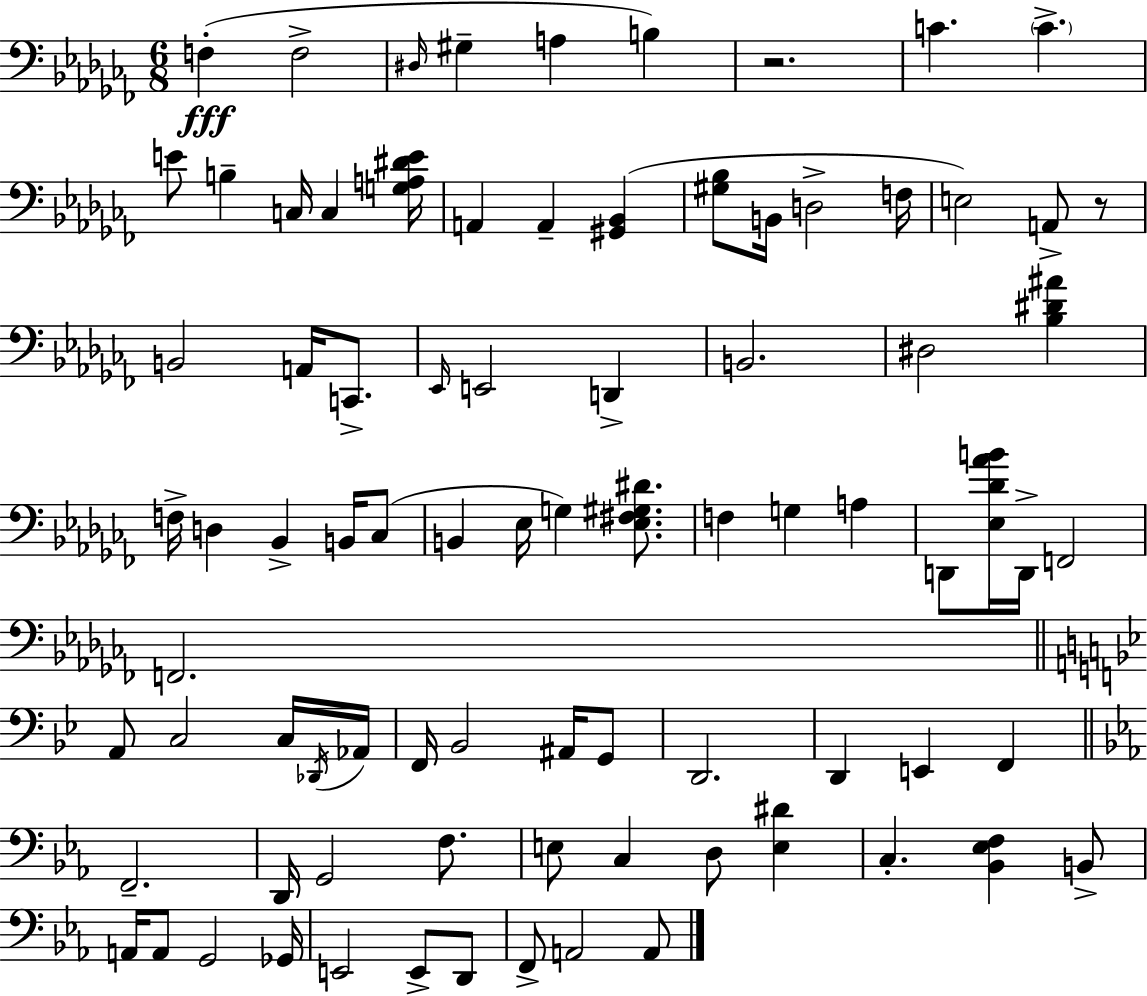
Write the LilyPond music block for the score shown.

{
  \clef bass
  \numericTimeSignature
  \time 6/8
  \key aes \minor
  f4-.(\fff f2-> | \grace { dis16 } gis4-- a4 b4) | r2. | c'4. \parenthesize c'4.-> | \break e'8 b4-- c16 c4 <g a dis' e'>16 | a,4 a,4-- <gis, bes,>4( | <gis bes>8 b,16 d2-> f16 | e2) a,8-> r8 | \break b,2 a,16 c,8.-> | \grace { ees,16 } e,2 d,4-> | b,2. | dis2 <bes dis' ais'>4 | \break f16-> d4 bes,4-> b,16 ces8( | b,4 ees16 g4) <ees fis gis dis'>8. | f4 g4 a4 | d,8 <ees des' aes' b'>16 d,16-> f,2 | \break f,2. | \bar "||" \break \key bes \major a,8 c2 c16 \acciaccatura { des,16 } aes,16 | f,16 bes,2 ais,16 g,8 | d,2. | d,4 e,4 f,4 | \break \bar "||" \break \key ees \major f,2.-- | d,16 g,2 f8. | e8 c4 d8 <e dis'>4 | c4.-. <bes, ees f>4 b,8-> | \break a,16 a,8 g,2 ges,16 | e,2 e,8-> d,8 | f,8-> a,2 a,8 | \bar "|."
}